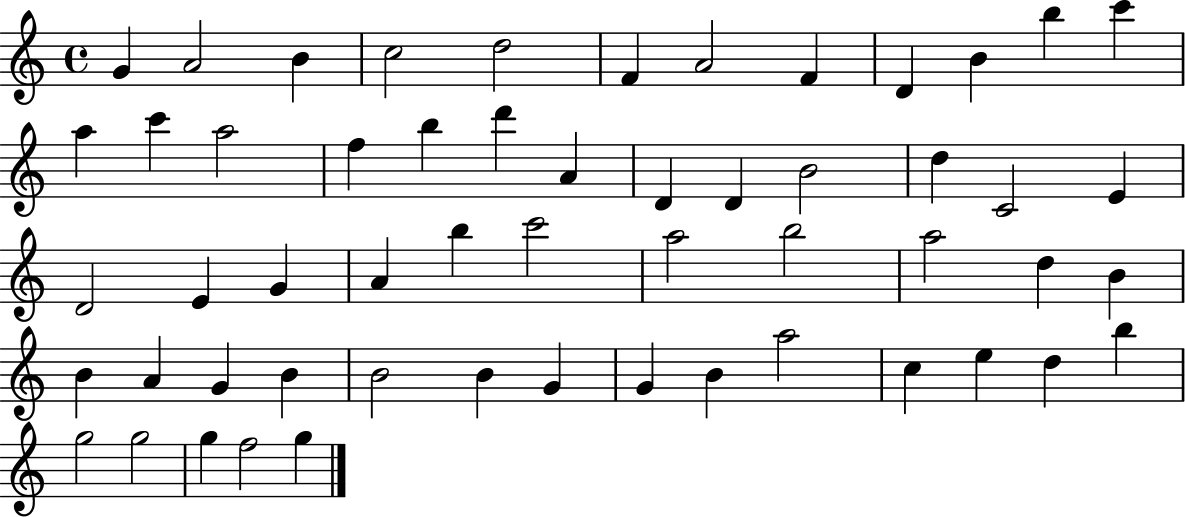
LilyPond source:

{
  \clef treble
  \time 4/4
  \defaultTimeSignature
  \key c \major
  g'4 a'2 b'4 | c''2 d''2 | f'4 a'2 f'4 | d'4 b'4 b''4 c'''4 | \break a''4 c'''4 a''2 | f''4 b''4 d'''4 a'4 | d'4 d'4 b'2 | d''4 c'2 e'4 | \break d'2 e'4 g'4 | a'4 b''4 c'''2 | a''2 b''2 | a''2 d''4 b'4 | \break b'4 a'4 g'4 b'4 | b'2 b'4 g'4 | g'4 b'4 a''2 | c''4 e''4 d''4 b''4 | \break g''2 g''2 | g''4 f''2 g''4 | \bar "|."
}